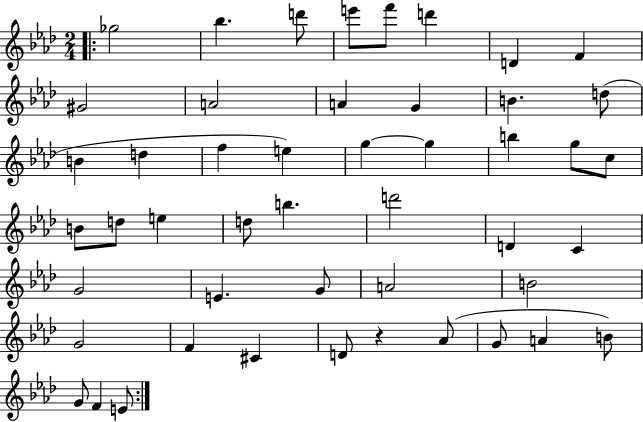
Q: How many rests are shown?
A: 1